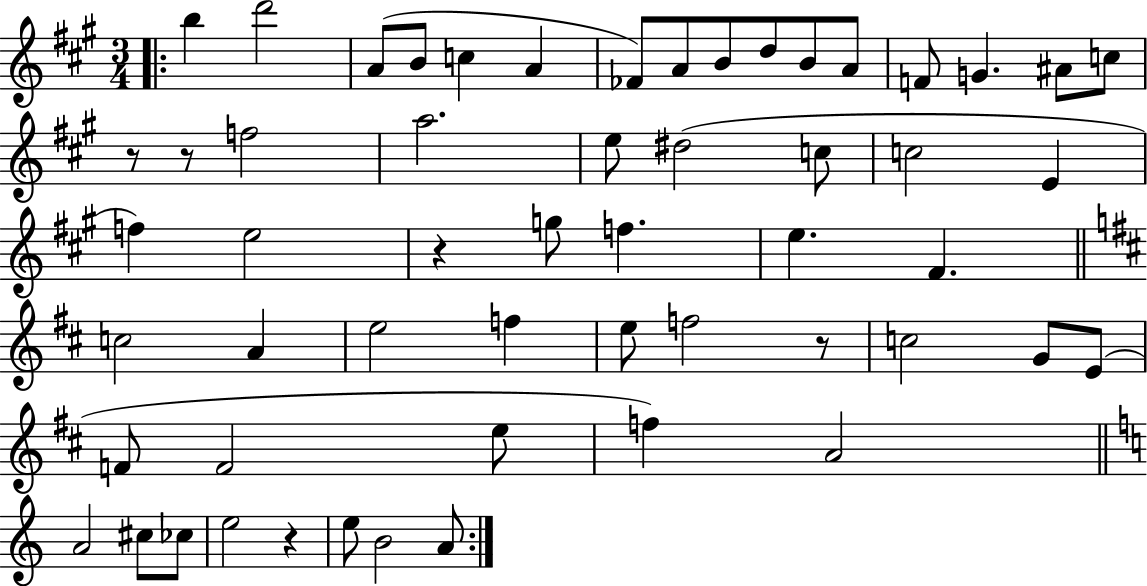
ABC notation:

X:1
T:
M:3/4
L:1/8
K:A
|: b2 d'4 | (A B =c2 A2 | _F) A B d B A | =F =G3 ^A =c |
z z =f4 | a6 | e (^d4 =c | =c4 E2 |
=f2) e4 | z2 =g =f3 | e3 F3 ||
K:D
=c4 A2 | e4 =f2 | e =f4 z | =c4 G (E |
=F =F4 e | =f2) A4 ||
K:C
A4 ^c _c | e4 z2 | e B4 A :|